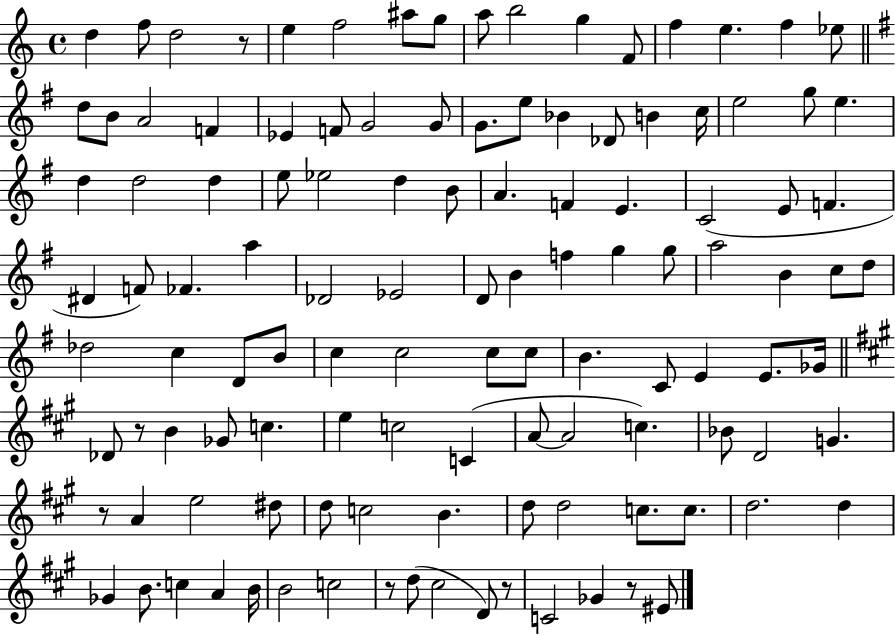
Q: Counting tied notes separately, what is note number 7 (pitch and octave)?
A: G5